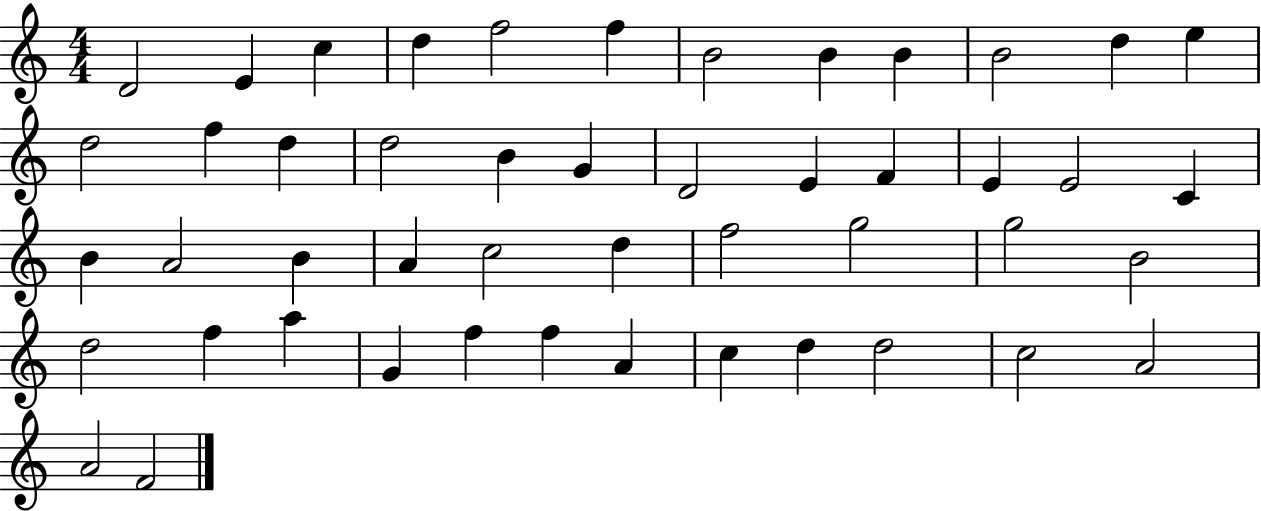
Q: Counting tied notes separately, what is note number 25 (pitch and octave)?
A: B4